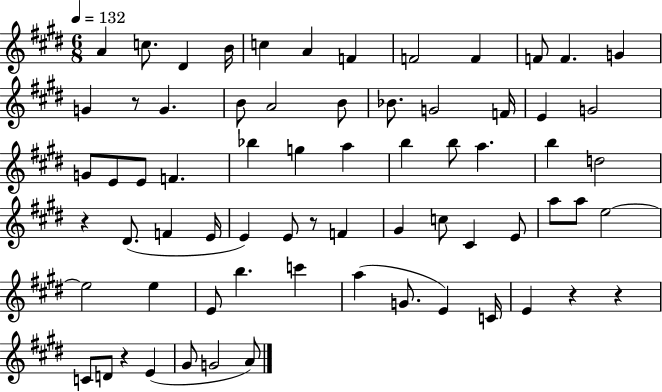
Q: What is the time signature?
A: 6/8